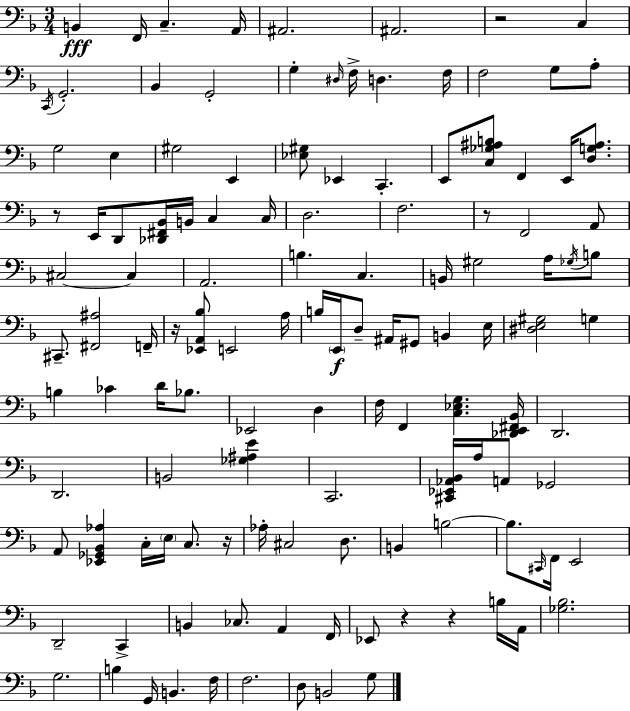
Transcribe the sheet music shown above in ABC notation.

X:1
T:
M:3/4
L:1/8
K:F clef=bass
!fff!=B,,2 F,,/2 !tenuto!C,3 A,,/2 | ^A,,6 | ^A,,6 | z4 C,2 |
{/C,,/2} .G,,6 | B,,2 .G,,4 | .G,2 {^D,/2} !accent!F,/2 =D,3 F,/2 | F,4 G, .A, |
G,4 E,2 | ^G,4 E,,2 | [_E,^G,] _E,,2 .C,,3 | E,, [C,_G,^A,=B,] F,,2 E,,/2 [D,=G,^A,]3/2 |
z E,,/2 D,, [_D,,^F,,B,,]/2 =B,,/2 C,2 C,/2 | D,6 | F,6 | z F,,4 A,, |
^C,4- ^C,2 | A,,6 | =B,3 C,3 | =B,,/2 ^G,4 A,/2 {/_G,/2} =B, |
!tenuto!^C,,3/2 [^F,,^A,]4 !tenuto!=F,,/2 | z/2 [_E,,A,,B,] =E,,4 A,/2 | =B,/2 !f!E,,/2 !tenuto!D, ^A,,/2 ^G,, =B,,2 E,/2 | [^D,E,^G,]4 =G,2 |
=B,2 _C2 D/2 _B,3/2 | _E,,4 D,2 | F,/2 F,,2 [C,_E,G,]3 [_D,,=E,,^F,,B,,]/2 | D,,6 |
D,,6 | =B,,4 [_G,^A,E]2 | C,,6 | [^C,,_E,,_A,,B,,]/2 =A,/2 =A,, _G,,4 |
A,, [_E,,_G,,B,,_A,]2 .C,/2 =E,/2 C,3/2 z/2 | ._A,/2 ^C,4 D,3/2 | =B,,2 =B,4- | =B,3/2 {^C,,/2} F,,/2 E,,4 |
!tenuto!D,,4 !accent!C,,2 | =B,,2 _C,3/2 A,,2 F,,/2 | _E,, z2 z2 =B,/2 A,,/2 | [_G,B,]6 |
G,6 | =B,2 G,,/2 =B,,3 F,/2 | F,6 | D, =B,,4 G, |]